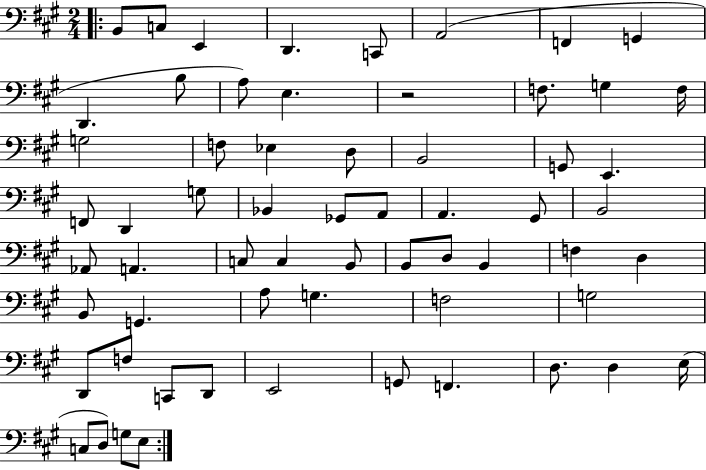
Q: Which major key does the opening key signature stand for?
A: A major